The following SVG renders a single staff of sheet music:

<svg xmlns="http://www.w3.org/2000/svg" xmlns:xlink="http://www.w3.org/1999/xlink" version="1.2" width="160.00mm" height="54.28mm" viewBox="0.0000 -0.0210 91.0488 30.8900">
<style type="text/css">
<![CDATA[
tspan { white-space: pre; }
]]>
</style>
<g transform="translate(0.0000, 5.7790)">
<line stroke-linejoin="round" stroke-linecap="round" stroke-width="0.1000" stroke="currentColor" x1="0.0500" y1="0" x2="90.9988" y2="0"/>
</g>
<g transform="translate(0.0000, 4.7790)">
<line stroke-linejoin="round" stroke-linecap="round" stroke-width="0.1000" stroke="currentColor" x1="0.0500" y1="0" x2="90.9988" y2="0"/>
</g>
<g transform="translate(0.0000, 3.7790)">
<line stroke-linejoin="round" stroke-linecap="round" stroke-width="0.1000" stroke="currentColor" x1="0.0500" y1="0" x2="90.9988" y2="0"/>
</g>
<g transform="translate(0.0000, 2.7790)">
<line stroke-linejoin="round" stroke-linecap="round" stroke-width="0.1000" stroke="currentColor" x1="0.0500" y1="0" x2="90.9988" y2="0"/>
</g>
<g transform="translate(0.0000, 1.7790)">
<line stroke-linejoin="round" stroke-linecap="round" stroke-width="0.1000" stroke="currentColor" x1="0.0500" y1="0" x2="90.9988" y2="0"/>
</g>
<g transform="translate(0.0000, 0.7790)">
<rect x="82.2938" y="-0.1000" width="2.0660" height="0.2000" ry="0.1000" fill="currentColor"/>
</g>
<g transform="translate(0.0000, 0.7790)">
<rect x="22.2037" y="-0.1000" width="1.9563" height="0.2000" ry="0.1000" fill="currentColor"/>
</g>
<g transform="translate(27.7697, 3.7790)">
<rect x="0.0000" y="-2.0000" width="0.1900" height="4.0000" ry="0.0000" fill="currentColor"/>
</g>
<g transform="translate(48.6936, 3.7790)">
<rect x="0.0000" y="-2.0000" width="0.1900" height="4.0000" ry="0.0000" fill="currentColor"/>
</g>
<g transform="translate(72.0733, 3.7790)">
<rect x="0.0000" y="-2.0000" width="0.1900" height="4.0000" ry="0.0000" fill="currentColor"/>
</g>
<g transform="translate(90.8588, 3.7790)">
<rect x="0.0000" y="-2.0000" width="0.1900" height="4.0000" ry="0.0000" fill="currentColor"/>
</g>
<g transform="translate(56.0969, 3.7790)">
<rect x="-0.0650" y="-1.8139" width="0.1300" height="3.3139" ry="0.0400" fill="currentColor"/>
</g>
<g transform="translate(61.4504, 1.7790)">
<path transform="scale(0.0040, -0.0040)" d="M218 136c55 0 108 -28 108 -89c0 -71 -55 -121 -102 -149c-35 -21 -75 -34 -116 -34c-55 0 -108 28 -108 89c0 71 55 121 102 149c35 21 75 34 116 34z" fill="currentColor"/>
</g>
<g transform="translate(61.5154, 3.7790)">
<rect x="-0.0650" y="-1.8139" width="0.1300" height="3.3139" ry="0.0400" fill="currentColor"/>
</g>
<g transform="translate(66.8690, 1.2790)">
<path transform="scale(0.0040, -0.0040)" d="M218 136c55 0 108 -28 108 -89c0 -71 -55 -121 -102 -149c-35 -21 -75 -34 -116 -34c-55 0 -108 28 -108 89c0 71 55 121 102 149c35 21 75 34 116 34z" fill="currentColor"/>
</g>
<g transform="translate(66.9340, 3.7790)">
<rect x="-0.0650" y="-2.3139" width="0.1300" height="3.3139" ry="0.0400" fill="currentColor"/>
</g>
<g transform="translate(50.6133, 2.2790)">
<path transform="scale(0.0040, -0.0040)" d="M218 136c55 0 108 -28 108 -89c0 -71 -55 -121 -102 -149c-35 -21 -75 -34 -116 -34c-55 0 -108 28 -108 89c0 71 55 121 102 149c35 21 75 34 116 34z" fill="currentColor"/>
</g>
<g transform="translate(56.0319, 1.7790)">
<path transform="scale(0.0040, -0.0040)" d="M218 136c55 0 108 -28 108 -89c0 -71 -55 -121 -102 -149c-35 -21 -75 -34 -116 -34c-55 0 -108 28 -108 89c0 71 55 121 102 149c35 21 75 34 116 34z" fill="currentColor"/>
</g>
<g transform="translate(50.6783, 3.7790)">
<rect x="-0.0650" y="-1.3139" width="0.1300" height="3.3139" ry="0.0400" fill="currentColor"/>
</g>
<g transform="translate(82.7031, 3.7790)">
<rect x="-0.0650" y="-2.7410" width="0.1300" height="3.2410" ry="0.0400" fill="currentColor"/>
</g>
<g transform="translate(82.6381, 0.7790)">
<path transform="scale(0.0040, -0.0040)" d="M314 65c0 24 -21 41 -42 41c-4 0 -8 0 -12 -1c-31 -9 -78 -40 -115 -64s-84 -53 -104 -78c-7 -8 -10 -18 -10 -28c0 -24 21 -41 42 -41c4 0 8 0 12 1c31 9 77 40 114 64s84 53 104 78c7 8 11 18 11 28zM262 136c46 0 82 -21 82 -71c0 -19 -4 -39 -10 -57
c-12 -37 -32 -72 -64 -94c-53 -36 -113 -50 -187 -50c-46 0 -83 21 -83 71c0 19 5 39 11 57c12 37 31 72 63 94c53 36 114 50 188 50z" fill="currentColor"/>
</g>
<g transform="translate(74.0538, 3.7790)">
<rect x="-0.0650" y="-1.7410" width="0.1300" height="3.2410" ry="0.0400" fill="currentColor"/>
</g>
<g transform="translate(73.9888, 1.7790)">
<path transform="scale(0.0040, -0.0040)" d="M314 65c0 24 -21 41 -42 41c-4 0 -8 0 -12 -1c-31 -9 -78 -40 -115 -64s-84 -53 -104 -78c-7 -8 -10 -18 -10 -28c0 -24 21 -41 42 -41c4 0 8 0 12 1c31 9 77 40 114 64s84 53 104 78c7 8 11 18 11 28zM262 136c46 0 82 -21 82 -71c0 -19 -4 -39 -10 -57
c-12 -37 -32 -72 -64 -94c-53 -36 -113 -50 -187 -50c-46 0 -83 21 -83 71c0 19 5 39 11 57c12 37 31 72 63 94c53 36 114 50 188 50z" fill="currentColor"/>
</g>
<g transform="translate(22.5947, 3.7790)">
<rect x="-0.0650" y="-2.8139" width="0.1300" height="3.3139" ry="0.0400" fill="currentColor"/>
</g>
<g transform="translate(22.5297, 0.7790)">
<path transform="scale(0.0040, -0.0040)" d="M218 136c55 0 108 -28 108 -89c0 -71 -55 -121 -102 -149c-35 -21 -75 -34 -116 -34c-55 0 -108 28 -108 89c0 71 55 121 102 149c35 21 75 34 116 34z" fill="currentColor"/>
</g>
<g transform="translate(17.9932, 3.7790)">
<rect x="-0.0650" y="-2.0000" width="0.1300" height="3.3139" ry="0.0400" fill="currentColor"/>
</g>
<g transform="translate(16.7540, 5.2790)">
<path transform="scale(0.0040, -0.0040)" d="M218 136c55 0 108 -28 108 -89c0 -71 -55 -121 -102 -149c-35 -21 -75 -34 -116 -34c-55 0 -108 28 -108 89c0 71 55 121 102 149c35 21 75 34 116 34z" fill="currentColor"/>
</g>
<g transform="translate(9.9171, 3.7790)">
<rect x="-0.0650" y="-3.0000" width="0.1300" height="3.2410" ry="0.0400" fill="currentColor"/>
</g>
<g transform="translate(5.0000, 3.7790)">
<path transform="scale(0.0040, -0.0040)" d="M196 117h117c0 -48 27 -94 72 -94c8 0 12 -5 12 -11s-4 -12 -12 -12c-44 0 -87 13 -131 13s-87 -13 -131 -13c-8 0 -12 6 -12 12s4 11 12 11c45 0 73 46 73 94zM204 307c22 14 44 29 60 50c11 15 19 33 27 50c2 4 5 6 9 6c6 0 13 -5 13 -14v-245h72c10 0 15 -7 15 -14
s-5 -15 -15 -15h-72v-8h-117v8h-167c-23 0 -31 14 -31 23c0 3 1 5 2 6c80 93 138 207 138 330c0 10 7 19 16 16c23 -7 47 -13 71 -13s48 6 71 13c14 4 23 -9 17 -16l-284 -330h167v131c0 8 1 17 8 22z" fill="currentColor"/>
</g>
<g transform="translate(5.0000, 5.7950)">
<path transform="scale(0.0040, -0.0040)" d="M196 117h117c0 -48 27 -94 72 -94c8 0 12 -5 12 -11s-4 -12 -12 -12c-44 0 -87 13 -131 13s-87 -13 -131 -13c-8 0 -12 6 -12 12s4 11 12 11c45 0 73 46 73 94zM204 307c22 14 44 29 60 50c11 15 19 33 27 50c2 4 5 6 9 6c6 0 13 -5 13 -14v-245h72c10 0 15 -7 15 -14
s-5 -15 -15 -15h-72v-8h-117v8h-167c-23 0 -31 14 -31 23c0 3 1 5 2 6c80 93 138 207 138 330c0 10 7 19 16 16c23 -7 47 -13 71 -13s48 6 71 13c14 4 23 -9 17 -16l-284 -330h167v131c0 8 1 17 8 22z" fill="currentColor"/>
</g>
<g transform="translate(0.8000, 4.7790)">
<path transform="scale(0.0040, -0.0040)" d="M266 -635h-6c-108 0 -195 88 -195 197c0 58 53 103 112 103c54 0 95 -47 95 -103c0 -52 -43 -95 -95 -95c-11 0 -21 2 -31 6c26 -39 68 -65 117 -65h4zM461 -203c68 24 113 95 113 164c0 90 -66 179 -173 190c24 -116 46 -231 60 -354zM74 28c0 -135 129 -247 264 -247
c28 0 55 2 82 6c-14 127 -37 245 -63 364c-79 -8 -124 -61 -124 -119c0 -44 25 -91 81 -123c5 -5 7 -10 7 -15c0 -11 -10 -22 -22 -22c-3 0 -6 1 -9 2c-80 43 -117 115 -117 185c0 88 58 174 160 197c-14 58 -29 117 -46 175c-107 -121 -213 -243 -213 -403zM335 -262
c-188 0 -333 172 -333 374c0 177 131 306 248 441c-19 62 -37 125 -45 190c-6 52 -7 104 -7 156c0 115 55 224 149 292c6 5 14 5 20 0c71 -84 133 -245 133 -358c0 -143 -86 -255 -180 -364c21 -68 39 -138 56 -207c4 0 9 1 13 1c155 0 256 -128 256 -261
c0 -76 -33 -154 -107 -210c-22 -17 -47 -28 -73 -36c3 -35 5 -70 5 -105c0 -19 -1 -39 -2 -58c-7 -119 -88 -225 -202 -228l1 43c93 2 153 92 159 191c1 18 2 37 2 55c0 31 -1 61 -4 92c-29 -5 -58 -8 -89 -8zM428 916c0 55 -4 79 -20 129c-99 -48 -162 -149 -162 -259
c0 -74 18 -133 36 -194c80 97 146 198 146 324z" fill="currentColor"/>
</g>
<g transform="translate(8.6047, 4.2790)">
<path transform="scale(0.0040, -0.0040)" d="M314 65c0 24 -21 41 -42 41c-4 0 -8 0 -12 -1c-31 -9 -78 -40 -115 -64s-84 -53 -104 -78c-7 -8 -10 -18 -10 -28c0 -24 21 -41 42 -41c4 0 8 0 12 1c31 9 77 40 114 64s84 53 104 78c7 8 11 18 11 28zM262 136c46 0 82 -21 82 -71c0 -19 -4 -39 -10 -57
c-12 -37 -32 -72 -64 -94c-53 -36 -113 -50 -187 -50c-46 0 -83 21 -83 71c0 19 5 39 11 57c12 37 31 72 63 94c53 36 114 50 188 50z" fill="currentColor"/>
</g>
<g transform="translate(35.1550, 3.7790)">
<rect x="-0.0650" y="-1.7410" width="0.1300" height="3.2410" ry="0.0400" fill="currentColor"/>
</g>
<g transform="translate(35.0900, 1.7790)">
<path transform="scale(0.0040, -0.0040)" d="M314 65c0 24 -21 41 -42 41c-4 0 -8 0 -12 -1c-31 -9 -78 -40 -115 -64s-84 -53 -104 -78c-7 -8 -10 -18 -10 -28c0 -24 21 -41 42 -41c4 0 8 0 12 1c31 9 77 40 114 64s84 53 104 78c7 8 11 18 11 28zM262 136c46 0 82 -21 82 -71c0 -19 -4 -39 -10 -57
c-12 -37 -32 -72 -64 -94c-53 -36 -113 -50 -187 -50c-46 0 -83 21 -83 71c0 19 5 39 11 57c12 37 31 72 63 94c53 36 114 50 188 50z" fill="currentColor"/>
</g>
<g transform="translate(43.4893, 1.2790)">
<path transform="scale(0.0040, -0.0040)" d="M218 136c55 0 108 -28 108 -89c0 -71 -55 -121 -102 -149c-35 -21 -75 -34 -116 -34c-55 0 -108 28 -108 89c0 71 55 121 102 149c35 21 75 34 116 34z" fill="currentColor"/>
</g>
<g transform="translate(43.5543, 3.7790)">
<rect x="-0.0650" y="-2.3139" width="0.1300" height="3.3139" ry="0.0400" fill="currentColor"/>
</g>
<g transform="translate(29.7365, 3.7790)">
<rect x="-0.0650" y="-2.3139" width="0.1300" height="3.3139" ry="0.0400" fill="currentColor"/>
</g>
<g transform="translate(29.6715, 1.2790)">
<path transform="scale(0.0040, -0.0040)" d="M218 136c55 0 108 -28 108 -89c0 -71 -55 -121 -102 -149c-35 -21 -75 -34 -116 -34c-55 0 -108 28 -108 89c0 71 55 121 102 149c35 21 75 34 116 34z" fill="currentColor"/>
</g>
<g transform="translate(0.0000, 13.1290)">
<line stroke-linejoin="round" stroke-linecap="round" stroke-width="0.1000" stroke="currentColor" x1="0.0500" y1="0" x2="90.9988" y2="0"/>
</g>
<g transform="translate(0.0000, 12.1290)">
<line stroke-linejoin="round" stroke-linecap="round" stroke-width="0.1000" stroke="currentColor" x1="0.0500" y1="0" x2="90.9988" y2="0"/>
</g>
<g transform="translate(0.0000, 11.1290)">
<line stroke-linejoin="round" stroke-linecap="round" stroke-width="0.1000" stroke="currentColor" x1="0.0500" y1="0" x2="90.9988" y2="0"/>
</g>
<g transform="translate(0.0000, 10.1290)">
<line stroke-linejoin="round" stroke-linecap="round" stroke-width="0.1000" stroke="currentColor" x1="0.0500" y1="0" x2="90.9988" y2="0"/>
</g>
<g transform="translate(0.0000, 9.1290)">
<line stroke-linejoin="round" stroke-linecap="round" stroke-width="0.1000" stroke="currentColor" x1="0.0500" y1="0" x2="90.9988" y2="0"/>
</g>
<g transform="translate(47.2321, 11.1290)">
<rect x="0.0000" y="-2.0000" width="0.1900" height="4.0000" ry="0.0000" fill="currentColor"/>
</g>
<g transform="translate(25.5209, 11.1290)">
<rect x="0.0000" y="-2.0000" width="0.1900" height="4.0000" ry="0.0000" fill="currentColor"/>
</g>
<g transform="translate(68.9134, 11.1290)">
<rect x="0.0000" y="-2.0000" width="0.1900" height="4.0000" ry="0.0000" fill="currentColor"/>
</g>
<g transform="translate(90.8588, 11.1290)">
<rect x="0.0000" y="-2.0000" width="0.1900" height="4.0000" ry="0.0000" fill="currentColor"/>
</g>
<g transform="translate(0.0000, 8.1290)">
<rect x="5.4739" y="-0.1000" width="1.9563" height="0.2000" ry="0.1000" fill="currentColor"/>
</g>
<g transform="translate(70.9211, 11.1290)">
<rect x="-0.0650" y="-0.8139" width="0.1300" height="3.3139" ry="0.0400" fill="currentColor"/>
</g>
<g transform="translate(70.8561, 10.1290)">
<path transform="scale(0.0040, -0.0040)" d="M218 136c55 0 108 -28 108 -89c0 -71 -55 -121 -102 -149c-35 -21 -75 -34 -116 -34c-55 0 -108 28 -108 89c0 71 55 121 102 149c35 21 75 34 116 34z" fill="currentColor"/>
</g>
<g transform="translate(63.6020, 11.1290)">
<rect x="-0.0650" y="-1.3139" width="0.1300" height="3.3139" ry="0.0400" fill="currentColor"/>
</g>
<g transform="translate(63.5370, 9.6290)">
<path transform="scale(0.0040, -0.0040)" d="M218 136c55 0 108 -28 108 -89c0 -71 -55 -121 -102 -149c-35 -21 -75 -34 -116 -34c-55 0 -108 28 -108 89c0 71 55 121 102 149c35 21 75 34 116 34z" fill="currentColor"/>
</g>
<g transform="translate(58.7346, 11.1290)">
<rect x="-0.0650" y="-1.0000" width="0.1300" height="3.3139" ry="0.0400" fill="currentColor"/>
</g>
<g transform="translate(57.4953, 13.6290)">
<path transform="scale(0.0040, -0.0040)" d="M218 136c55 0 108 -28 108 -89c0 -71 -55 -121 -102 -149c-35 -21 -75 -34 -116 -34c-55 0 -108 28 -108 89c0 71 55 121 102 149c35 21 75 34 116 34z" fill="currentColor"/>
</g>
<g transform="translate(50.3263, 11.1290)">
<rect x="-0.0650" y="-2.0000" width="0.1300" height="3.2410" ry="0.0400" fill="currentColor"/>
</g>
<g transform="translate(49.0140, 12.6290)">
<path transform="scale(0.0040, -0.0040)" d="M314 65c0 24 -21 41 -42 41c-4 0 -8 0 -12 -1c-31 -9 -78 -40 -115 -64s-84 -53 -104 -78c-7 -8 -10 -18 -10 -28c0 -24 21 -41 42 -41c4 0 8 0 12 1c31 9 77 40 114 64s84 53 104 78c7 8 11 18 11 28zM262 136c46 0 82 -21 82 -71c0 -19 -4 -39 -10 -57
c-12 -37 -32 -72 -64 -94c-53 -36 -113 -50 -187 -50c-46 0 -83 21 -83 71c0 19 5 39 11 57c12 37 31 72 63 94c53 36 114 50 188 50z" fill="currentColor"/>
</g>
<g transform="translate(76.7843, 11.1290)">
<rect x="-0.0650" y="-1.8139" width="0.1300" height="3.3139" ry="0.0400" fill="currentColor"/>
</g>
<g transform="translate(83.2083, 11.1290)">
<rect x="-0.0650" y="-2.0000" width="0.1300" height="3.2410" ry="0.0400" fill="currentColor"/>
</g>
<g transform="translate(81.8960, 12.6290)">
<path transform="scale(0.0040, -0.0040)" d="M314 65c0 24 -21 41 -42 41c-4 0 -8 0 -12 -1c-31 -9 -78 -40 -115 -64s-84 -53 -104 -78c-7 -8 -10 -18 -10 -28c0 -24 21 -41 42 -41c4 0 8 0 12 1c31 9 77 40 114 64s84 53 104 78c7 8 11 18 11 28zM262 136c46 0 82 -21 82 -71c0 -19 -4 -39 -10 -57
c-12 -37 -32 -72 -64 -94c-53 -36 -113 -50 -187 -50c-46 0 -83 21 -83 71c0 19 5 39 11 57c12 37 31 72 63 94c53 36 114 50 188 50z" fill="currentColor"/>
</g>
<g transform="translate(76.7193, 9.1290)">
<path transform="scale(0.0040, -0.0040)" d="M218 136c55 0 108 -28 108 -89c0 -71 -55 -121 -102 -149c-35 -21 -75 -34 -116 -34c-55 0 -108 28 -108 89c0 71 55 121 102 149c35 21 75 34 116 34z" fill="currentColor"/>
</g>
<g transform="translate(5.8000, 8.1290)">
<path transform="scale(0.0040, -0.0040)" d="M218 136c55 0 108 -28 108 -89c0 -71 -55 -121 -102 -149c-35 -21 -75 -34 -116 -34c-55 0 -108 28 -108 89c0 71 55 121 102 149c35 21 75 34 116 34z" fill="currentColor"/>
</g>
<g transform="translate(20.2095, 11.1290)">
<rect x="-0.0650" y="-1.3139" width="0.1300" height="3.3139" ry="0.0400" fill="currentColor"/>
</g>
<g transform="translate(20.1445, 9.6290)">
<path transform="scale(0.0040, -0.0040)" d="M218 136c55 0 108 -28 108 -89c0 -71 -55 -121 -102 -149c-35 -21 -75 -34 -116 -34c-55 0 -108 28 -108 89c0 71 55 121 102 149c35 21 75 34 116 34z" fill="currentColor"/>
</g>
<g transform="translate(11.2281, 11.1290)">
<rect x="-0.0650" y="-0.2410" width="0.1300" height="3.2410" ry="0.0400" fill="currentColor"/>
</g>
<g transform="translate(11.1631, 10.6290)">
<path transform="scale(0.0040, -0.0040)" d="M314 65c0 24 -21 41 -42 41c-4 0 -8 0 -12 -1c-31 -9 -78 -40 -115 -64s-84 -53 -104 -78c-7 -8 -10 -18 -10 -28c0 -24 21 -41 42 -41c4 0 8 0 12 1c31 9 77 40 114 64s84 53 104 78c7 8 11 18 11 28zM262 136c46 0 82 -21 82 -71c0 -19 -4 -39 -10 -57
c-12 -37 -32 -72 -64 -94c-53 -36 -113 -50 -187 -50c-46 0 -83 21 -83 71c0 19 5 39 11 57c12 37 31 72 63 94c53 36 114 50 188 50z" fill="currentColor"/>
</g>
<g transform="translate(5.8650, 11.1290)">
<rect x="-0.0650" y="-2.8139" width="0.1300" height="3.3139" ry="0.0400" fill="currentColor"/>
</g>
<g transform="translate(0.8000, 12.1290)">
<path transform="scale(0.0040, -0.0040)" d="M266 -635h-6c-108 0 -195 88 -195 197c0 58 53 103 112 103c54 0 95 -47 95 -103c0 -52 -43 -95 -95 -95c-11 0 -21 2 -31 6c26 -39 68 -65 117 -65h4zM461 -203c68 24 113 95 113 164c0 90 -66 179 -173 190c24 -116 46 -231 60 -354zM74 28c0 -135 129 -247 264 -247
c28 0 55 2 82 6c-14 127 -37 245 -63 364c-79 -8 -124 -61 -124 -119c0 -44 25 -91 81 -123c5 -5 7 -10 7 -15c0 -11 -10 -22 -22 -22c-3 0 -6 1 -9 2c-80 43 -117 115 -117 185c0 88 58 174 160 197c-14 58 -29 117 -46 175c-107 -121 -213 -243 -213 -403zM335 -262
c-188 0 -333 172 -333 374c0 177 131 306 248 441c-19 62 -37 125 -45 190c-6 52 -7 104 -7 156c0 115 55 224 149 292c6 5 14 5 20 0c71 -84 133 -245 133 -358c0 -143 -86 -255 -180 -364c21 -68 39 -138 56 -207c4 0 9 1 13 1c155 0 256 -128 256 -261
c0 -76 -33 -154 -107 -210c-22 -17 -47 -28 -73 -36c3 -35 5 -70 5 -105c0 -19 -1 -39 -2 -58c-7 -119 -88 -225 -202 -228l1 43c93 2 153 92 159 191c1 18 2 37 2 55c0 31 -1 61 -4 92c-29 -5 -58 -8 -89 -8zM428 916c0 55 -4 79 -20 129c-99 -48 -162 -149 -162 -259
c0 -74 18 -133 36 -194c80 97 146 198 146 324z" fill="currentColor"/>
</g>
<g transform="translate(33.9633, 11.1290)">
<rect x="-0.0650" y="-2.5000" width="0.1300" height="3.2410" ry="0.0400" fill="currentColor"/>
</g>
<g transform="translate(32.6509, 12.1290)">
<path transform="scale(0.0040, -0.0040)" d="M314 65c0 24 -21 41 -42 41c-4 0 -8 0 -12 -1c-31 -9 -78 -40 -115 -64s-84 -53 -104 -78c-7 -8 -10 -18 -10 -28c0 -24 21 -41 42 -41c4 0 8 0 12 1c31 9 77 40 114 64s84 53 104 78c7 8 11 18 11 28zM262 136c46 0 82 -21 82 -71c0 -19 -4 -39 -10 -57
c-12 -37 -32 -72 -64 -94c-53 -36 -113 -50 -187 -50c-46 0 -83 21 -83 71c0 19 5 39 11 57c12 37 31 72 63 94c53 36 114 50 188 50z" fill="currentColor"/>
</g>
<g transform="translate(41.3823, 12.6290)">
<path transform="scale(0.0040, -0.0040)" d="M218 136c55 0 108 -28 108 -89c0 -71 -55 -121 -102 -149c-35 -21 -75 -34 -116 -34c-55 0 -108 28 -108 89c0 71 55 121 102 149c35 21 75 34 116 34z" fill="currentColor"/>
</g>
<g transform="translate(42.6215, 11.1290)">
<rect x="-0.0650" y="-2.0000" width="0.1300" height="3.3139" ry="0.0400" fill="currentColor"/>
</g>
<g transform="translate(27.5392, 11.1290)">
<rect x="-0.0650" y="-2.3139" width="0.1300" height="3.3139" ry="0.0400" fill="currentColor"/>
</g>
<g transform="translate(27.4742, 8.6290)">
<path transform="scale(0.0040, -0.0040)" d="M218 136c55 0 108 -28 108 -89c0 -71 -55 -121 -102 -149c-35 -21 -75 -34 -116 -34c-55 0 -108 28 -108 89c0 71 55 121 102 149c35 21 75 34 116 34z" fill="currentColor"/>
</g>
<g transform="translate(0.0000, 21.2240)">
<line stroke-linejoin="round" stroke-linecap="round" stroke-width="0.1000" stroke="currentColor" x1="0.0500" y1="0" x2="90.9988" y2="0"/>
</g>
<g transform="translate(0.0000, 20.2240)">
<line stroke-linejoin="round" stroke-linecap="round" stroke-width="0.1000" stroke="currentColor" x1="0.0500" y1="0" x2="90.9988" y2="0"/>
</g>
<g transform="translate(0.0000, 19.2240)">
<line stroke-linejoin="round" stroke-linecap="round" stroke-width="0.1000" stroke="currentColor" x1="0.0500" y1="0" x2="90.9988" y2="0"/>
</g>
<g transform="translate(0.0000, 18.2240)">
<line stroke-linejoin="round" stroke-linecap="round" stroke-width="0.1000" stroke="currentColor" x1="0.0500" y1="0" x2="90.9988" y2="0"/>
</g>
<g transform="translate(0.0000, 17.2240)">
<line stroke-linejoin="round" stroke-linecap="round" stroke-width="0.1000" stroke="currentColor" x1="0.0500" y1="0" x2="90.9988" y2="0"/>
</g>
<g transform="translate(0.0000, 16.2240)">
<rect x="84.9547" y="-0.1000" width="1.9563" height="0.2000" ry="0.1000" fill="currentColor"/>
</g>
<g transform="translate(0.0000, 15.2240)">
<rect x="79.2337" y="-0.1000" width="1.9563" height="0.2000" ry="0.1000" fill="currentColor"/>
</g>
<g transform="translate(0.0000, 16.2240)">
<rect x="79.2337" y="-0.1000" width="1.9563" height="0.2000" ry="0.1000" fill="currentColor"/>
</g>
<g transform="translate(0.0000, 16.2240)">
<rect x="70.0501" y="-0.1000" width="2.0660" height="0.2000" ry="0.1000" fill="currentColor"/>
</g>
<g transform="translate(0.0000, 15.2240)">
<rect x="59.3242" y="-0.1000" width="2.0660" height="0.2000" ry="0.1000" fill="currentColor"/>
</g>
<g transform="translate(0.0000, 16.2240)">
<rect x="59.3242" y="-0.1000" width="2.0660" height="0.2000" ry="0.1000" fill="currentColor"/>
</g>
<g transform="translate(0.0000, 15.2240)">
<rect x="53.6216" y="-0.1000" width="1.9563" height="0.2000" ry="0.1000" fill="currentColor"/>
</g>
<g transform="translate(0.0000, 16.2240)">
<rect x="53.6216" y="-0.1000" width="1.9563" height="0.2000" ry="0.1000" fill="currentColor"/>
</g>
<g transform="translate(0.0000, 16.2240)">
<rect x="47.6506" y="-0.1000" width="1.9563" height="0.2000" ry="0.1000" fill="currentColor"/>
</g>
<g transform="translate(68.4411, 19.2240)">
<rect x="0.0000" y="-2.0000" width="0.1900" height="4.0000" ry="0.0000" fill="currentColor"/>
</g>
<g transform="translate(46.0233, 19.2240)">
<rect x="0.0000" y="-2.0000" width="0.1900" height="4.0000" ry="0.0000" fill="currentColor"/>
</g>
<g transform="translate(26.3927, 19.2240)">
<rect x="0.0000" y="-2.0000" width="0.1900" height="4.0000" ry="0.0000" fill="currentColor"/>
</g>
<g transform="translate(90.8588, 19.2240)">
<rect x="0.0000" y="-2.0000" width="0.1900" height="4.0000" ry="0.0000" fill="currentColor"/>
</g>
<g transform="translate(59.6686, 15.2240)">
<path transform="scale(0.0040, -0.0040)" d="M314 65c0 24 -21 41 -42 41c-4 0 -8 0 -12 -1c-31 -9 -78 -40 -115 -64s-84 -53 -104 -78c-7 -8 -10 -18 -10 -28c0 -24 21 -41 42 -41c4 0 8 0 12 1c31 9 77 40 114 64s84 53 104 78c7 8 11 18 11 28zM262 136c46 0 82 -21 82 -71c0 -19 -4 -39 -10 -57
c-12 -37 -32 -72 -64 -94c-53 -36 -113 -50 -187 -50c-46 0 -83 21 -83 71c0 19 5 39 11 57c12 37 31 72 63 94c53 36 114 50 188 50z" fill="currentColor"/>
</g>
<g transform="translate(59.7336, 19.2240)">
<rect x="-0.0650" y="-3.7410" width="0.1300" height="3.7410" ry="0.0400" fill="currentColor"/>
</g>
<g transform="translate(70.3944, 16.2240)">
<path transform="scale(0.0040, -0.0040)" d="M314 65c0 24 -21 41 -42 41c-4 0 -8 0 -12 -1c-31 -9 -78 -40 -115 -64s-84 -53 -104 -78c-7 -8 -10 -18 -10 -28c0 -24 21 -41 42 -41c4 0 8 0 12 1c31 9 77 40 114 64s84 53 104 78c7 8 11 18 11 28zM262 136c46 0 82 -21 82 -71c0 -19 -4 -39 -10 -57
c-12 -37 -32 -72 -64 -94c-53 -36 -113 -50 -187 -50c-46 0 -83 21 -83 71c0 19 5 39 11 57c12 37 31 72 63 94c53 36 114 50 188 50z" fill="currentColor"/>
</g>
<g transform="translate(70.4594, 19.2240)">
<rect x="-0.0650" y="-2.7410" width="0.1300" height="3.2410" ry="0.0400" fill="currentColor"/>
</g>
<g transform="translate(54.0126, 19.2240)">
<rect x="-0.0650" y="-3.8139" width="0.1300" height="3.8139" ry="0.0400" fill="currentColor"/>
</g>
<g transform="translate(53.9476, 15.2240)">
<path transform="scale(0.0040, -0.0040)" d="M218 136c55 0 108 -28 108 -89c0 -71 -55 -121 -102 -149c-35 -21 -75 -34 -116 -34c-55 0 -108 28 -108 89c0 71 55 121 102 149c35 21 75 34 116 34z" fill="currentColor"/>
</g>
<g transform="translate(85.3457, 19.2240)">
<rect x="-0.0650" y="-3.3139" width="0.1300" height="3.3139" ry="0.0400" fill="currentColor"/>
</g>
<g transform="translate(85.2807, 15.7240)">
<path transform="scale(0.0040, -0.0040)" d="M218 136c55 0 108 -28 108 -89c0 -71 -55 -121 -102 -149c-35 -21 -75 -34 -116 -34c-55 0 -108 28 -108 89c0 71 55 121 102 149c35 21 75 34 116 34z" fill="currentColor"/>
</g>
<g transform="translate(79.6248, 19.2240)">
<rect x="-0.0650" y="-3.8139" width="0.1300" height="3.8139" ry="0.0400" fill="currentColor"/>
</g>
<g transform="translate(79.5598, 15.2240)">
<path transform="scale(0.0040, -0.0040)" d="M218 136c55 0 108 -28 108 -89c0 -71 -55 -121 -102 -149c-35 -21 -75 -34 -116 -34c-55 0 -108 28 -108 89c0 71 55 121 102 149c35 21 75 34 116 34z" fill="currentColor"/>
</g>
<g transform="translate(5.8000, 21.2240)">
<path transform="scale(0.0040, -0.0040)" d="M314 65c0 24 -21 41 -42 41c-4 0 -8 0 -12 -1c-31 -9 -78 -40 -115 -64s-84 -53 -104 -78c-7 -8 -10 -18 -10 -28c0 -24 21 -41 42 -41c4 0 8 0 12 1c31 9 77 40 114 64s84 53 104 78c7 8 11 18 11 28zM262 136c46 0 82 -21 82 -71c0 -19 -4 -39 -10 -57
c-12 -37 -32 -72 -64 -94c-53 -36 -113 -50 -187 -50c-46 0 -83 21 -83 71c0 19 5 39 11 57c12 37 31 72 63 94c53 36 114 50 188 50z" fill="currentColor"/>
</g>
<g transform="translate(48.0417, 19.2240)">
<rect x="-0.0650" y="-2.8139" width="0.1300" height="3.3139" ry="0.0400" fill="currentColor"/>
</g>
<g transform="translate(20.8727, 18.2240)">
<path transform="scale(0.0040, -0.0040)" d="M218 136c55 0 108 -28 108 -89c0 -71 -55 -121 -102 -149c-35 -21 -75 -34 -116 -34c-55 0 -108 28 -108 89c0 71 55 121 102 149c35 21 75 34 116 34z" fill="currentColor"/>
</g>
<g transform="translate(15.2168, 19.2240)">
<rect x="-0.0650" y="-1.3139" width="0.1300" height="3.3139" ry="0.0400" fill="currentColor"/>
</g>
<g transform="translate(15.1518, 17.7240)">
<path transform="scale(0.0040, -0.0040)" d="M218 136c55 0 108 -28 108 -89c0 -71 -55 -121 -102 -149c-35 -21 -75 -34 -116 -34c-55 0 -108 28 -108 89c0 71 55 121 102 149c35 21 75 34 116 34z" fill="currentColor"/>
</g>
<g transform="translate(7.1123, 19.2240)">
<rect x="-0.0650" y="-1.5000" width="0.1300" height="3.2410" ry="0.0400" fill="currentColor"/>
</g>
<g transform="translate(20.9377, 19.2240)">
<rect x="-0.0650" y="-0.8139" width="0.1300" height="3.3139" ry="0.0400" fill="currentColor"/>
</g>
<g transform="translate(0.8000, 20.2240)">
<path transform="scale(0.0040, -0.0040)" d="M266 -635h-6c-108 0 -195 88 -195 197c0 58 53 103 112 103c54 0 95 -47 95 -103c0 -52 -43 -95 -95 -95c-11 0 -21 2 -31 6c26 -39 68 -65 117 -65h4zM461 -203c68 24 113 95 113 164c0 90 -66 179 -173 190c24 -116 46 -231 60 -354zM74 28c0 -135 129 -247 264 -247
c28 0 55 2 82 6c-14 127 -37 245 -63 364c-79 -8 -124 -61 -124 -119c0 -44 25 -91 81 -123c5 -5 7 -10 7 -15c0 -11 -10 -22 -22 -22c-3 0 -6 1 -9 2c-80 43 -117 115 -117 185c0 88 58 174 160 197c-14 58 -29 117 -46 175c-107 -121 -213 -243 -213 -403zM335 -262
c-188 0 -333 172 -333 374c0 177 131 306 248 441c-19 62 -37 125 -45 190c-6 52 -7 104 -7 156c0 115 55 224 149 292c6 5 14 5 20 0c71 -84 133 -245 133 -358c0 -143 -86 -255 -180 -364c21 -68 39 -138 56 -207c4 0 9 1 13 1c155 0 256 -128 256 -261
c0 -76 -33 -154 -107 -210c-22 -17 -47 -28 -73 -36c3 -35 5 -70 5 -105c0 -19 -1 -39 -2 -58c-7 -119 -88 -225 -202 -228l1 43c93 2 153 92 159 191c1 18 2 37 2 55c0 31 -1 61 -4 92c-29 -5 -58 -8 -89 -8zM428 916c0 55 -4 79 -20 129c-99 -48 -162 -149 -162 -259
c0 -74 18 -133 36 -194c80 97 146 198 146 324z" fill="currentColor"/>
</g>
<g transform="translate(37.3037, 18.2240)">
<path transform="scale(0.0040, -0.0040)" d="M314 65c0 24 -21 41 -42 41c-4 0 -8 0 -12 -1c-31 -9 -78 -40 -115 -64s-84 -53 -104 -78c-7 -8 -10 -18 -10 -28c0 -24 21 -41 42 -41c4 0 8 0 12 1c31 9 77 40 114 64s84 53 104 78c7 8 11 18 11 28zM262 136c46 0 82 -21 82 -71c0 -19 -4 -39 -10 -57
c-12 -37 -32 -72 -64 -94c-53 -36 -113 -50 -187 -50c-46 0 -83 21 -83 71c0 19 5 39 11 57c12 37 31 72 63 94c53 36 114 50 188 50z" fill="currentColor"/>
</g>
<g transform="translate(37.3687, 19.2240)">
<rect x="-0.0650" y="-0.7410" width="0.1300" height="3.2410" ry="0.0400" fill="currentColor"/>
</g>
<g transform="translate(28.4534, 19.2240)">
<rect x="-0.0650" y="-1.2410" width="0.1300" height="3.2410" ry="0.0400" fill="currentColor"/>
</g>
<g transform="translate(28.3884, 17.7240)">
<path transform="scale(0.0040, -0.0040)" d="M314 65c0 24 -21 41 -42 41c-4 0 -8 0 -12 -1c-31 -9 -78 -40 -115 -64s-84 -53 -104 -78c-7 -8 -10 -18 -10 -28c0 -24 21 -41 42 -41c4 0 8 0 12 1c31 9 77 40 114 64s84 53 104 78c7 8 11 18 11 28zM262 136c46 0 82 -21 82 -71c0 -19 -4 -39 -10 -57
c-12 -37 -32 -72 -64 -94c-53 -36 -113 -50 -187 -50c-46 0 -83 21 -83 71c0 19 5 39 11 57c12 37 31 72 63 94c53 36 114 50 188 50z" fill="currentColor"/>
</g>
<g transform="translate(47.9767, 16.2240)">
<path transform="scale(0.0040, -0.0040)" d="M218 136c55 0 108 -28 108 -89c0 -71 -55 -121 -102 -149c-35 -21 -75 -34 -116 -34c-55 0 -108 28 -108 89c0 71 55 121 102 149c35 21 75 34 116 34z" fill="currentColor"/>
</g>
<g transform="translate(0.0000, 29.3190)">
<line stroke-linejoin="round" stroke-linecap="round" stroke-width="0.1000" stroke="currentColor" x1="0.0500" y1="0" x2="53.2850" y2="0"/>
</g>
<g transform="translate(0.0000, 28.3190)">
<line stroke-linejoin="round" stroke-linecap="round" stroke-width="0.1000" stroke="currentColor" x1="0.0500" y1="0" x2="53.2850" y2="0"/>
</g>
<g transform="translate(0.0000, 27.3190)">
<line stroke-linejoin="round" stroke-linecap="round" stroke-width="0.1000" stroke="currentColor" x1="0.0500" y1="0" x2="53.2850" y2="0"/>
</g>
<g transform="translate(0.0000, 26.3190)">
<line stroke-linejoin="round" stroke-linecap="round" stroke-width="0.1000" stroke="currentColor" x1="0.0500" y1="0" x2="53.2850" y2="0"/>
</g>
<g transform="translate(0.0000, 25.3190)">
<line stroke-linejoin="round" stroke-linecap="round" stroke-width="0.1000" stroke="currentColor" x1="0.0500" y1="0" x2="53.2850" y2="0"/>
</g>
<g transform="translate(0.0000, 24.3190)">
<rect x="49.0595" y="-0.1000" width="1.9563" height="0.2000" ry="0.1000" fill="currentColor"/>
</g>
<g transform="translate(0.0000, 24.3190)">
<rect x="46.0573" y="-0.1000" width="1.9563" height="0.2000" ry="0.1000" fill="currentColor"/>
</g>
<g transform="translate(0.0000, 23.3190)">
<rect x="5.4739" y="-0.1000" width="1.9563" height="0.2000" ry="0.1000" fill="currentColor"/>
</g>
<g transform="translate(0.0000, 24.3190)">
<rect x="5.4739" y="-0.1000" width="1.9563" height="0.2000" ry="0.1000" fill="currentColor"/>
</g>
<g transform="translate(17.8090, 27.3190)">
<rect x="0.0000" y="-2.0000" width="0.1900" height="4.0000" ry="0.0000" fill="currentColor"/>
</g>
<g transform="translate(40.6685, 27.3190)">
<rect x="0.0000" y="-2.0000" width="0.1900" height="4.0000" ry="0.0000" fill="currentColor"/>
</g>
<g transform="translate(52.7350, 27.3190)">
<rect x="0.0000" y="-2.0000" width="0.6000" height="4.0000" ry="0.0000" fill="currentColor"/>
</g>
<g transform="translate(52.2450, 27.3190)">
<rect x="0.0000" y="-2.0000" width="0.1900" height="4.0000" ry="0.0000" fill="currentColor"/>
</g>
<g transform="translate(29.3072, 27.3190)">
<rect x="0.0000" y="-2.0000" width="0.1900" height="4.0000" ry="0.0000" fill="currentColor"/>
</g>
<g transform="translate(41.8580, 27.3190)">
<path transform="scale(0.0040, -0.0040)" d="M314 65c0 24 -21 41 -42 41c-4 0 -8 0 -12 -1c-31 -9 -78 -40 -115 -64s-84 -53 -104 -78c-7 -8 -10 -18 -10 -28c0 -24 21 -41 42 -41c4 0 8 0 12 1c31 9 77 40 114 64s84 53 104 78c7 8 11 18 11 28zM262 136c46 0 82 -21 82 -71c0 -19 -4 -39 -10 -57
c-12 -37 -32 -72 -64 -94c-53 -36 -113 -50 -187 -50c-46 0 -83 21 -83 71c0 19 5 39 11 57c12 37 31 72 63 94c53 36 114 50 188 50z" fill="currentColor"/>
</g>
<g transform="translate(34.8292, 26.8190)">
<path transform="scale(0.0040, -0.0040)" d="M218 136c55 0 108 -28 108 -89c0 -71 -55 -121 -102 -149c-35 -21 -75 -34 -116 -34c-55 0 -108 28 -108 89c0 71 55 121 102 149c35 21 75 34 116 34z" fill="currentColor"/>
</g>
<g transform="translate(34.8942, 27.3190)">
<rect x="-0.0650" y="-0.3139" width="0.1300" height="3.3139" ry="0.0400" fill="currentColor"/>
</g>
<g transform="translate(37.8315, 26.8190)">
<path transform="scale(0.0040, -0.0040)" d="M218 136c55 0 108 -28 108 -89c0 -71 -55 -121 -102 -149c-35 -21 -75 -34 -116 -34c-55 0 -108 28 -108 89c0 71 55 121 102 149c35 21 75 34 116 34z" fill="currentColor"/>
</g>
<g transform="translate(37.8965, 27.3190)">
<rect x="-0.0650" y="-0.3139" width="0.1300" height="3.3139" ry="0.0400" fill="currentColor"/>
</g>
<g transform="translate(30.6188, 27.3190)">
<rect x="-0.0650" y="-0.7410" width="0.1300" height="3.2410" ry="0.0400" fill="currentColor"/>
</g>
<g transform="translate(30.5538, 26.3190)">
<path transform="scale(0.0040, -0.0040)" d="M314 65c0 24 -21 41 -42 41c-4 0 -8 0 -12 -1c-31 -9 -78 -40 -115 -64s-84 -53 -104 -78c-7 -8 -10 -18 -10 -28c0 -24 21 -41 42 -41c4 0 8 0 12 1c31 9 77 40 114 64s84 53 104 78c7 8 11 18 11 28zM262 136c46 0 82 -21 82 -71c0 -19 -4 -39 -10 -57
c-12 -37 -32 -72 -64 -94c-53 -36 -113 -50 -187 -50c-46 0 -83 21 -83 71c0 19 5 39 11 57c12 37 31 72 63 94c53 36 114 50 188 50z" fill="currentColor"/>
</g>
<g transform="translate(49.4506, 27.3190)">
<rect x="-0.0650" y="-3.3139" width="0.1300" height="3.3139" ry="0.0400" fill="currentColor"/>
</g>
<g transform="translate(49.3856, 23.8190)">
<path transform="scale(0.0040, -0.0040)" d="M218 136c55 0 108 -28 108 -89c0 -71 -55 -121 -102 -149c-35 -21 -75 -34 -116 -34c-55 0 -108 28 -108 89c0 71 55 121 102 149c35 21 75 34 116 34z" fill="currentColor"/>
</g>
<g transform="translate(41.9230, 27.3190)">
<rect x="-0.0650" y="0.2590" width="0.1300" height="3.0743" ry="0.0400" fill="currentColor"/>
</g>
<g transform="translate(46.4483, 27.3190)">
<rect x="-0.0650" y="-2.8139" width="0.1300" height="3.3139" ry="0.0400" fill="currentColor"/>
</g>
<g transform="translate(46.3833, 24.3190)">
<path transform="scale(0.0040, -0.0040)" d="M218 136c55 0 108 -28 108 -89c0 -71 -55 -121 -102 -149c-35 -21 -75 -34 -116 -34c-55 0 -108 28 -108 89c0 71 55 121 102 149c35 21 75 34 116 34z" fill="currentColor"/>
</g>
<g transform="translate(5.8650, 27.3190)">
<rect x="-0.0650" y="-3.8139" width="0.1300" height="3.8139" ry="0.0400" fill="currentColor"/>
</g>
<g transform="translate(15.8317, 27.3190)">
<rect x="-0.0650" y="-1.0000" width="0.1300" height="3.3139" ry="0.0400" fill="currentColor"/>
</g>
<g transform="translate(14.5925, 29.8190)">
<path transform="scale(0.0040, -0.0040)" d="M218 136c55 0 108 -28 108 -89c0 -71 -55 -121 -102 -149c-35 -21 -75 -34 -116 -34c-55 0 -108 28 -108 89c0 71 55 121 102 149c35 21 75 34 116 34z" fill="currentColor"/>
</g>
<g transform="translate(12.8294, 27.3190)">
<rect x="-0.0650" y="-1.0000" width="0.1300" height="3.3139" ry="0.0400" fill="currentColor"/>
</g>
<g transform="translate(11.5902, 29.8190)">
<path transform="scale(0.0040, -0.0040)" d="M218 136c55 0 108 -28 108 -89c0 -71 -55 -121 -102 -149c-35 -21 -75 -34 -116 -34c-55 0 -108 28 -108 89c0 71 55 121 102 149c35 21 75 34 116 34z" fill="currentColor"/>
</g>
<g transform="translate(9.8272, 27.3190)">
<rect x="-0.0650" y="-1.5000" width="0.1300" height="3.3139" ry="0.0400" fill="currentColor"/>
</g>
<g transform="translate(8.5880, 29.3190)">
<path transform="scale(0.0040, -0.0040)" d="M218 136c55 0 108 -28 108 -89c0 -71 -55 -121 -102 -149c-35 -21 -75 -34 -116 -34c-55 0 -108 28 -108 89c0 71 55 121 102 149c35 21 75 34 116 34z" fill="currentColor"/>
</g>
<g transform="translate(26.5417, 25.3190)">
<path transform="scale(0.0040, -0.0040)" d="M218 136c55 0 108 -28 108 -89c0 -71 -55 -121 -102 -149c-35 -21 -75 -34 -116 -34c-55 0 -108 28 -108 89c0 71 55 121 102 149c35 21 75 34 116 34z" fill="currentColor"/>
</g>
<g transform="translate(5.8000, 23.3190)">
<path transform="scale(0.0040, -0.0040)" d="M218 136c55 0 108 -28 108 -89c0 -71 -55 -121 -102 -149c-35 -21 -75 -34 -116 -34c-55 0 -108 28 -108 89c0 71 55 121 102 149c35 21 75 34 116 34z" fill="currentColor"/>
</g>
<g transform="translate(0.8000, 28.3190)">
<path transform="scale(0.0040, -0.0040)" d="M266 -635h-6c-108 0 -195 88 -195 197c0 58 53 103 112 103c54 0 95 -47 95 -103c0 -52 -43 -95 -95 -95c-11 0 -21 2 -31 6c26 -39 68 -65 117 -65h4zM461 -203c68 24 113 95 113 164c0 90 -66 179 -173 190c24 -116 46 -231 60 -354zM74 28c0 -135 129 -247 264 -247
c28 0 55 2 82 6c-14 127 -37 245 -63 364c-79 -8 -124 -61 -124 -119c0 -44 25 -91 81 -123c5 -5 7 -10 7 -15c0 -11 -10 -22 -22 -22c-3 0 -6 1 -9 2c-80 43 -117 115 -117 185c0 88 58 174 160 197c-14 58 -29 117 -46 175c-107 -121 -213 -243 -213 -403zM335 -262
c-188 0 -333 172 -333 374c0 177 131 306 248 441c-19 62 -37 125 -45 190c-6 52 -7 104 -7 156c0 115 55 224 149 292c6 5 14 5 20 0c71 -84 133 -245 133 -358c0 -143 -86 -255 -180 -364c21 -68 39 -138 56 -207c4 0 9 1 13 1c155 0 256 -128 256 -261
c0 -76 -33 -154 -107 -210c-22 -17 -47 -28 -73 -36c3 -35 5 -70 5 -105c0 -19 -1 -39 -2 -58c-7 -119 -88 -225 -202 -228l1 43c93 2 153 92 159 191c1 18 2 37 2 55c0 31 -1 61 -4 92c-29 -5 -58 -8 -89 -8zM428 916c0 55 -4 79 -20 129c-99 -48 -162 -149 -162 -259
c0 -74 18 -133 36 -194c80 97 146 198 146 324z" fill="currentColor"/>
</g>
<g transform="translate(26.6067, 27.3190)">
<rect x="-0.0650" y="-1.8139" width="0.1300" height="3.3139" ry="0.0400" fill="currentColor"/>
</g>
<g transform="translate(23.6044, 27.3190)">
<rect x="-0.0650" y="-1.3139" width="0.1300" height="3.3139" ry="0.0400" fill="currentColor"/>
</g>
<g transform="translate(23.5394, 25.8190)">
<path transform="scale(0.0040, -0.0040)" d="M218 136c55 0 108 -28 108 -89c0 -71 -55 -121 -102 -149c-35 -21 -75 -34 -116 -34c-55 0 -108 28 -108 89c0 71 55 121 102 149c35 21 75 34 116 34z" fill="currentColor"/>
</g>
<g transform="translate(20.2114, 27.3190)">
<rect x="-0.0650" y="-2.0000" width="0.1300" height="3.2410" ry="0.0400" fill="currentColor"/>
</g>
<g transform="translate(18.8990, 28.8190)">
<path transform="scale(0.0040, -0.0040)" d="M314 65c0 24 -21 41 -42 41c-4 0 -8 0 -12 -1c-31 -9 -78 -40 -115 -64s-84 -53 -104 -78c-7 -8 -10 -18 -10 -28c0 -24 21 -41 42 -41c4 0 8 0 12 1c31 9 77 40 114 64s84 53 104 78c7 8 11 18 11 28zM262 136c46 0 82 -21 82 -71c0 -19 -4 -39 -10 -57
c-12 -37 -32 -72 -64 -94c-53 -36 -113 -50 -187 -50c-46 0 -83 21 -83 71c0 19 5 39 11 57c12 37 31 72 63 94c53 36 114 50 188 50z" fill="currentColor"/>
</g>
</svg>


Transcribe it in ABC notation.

X:1
T:
M:4/4
L:1/8
K:C
A4 F2 a2 | g2 f4 g2 | e2 f2 f2 g2 | f4 a4 |
a2 c4 e2 | g2 G4 F2 | F4 D2 e2 | d2 f2 F4 |
E4 e2 d2 | e4 d4 | a2 c'2 c'4 | a4 c'2 b2 |
c'2 E2 D2 D2 | F4 e2 f2 | d4 c2 c2 | B4 a2 b2 |]